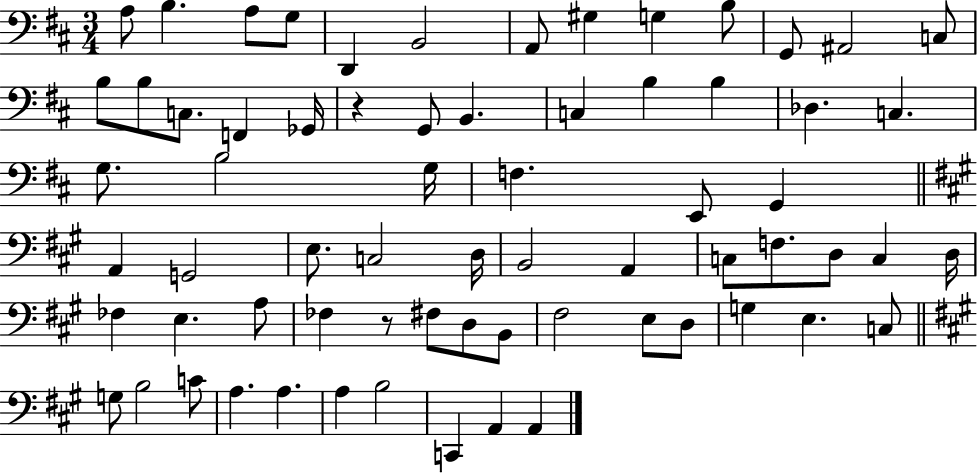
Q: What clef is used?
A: bass